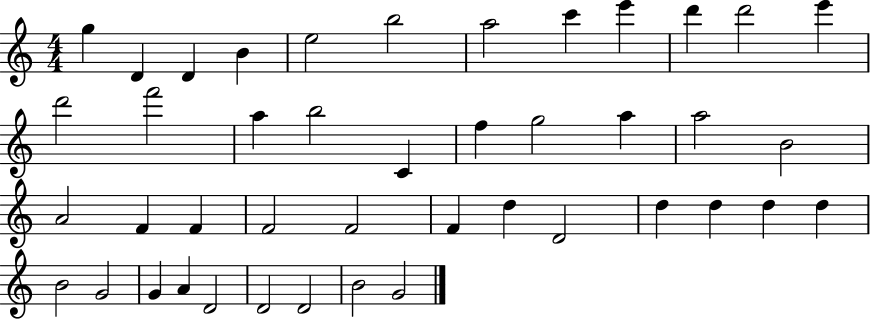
{
  \clef treble
  \numericTimeSignature
  \time 4/4
  \key c \major
  g''4 d'4 d'4 b'4 | e''2 b''2 | a''2 c'''4 e'''4 | d'''4 d'''2 e'''4 | \break d'''2 f'''2 | a''4 b''2 c'4 | f''4 g''2 a''4 | a''2 b'2 | \break a'2 f'4 f'4 | f'2 f'2 | f'4 d''4 d'2 | d''4 d''4 d''4 d''4 | \break b'2 g'2 | g'4 a'4 d'2 | d'2 d'2 | b'2 g'2 | \break \bar "|."
}